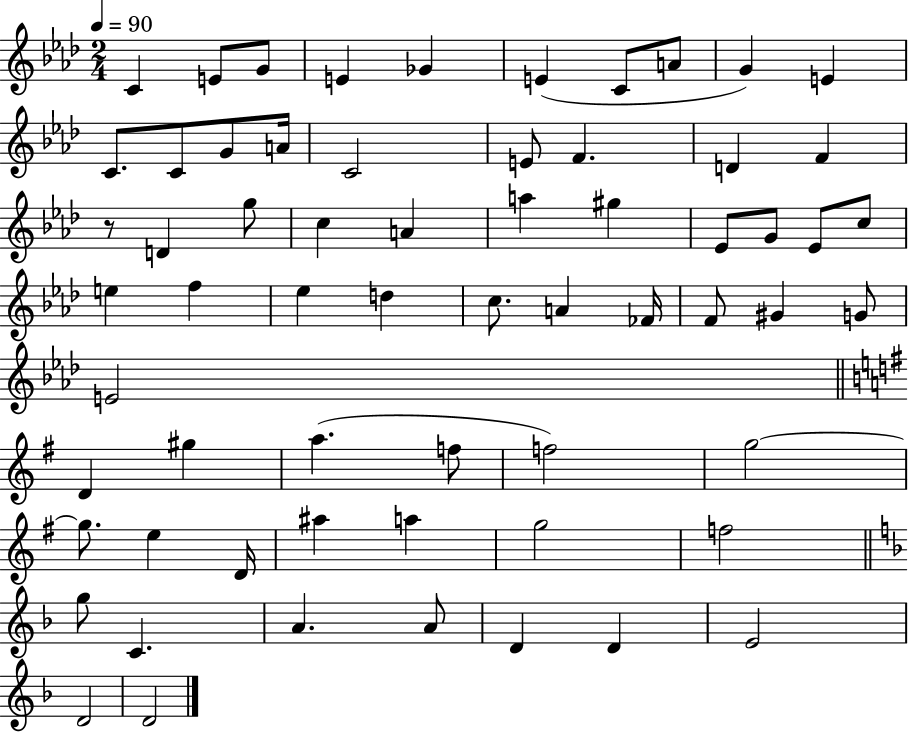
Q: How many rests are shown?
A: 1